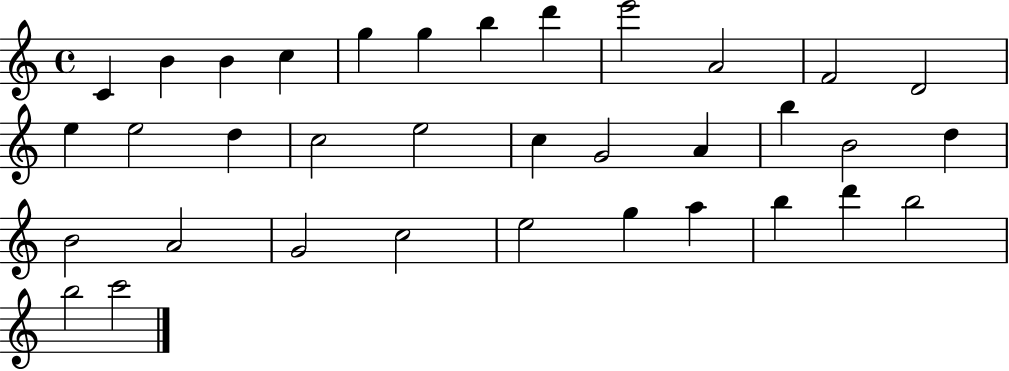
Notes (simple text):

C4/q B4/q B4/q C5/q G5/q G5/q B5/q D6/q E6/h A4/h F4/h D4/h E5/q E5/h D5/q C5/h E5/h C5/q G4/h A4/q B5/q B4/h D5/q B4/h A4/h G4/h C5/h E5/h G5/q A5/q B5/q D6/q B5/h B5/h C6/h